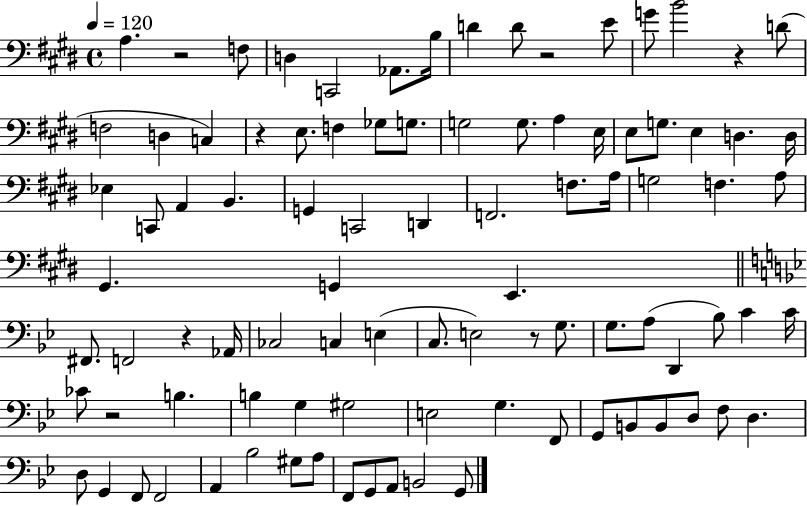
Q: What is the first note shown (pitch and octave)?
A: A3